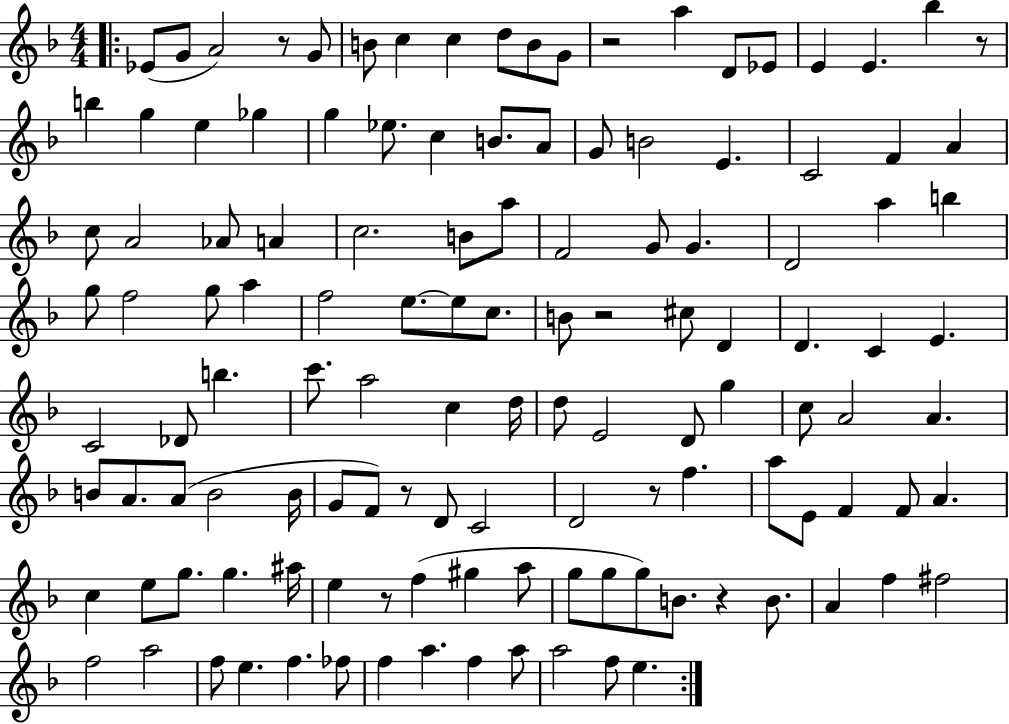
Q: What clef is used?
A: treble